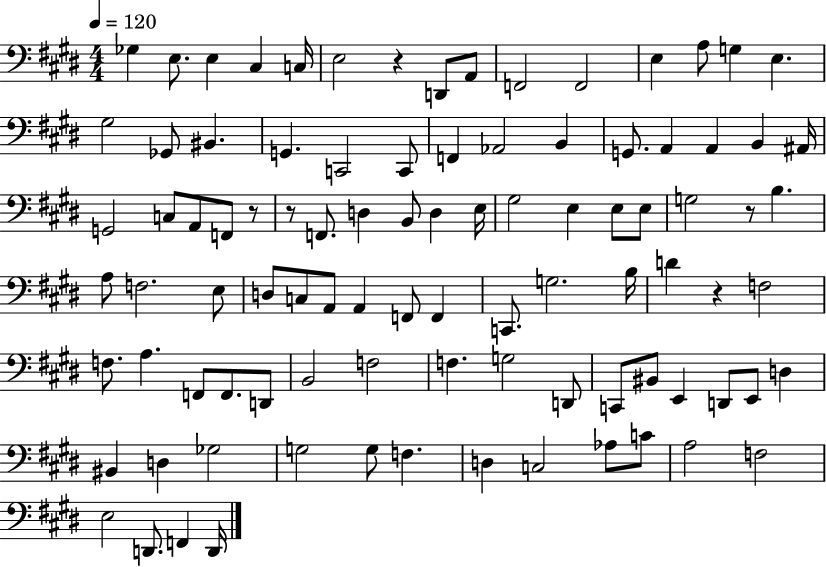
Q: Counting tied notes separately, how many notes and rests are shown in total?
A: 94